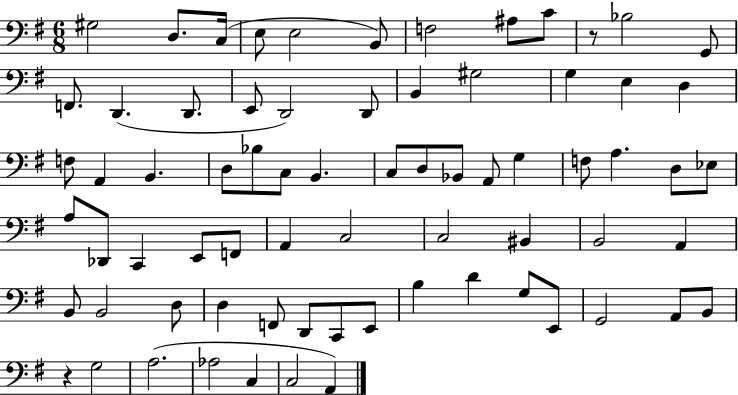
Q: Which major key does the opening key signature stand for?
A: G major